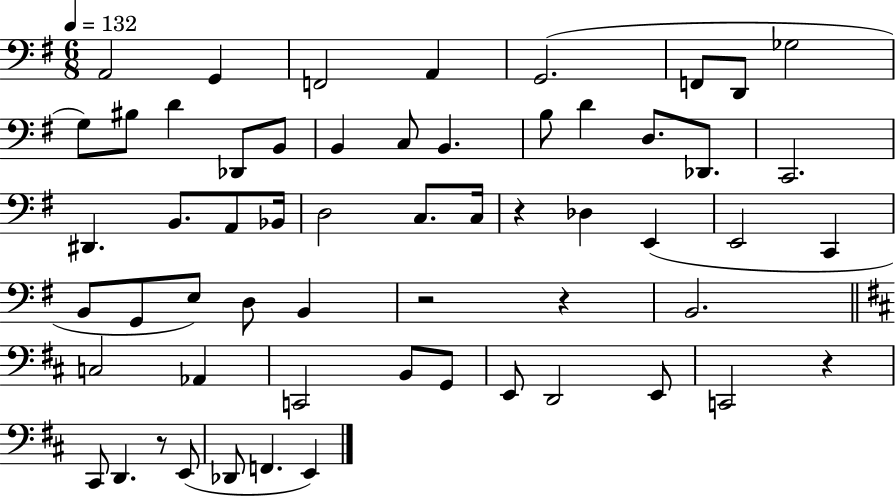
A2/h G2/q F2/h A2/q G2/h. F2/e D2/e Gb3/h G3/e B#3/e D4/q Db2/e B2/e B2/q C3/e B2/q. B3/e D4/q D3/e. Db2/e. C2/h. D#2/q. B2/e. A2/e Bb2/s D3/h C3/e. C3/s R/q Db3/q E2/q E2/h C2/q B2/e G2/e E3/e D3/e B2/q R/h R/q B2/h. C3/h Ab2/q C2/h B2/e G2/e E2/e D2/h E2/e C2/h R/q C#2/e D2/q. R/e E2/e Db2/e F2/q. E2/q